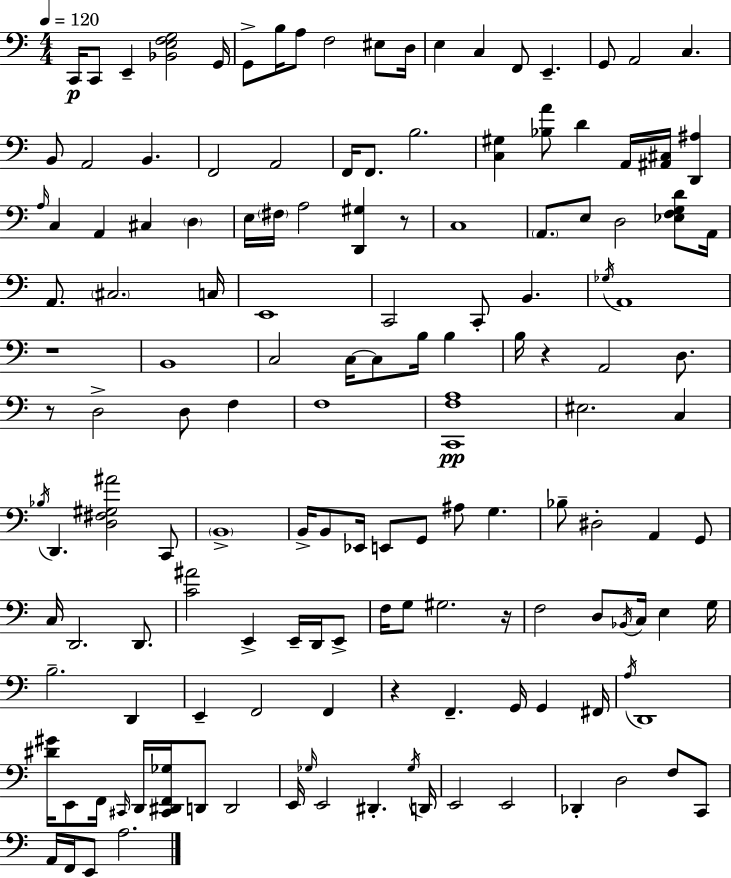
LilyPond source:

{
  \clef bass
  \numericTimeSignature
  \time 4/4
  \key c \major
  \tempo 4 = 120
  c,16\p c,8 e,4-- <bes, e f g>2 g,16 | g,8-> b16 a8 f2 eis8 d16 | e4 c4 f,8 e,4.-- | g,8 a,2 c4. | \break b,8 a,2 b,4. | f,2 a,2 | f,16 f,8. b2. | <c gis>4 <bes a'>8 d'4 a,16 <ais, cis>16 <d, ais>4 | \break \grace { a16 } c4 a,4 cis4 \parenthesize d4 | e16 \parenthesize fis16 a2 <d, gis>4 r8 | c1 | \parenthesize a,8. e8 d2 <ees f g d'>8 a,16 | \break a,8. \parenthesize cis2. c16 | e,1 | c,2 c,8-. b,4. | \acciaccatura { ges16 } a,1 | \break r1 | b,1 | c2 c16~ c8 b16 b4 | b16 r4 a,2 d8. | \break r8 d2-> d8 f4 | f1 | <c, f a>1\pp | eis2. c4 | \break \acciaccatura { bes16 } d,4. <d fis gis ais'>2 c,8 | \parenthesize b,1-> | b,16-> b,8 ees,16 e,8 g,8 ais8 g4. | bes8-- dis2-. a,4 g,8 | \break c16 d,2. d,8. | <c' ais'>2 e,4-> e,16-- d,16 e,8-> | f16 g8 gis2. r16 | f2 d8 \acciaccatura { bes,16 } c16 e4 g16 | \break b2.-- d,4 | e,4-- f,2 f,4 | r4 f,4.-- g,16 g,4 fis,16 | \acciaccatura { a16 } d,1 | \break <dis' gis'>16 e,8 f,16 \grace { cis,16 } d,16 <cis, dis, f, ges>16 d,8 d,2 | e,16 \grace { ges16 } e,2 dis,4.-. \acciaccatura { ges16 } d,16 | e,2 e,2 | des,4-. d2 f8 c,8 | \break a,16 f,16 e,8 a2. | \bar "|."
}